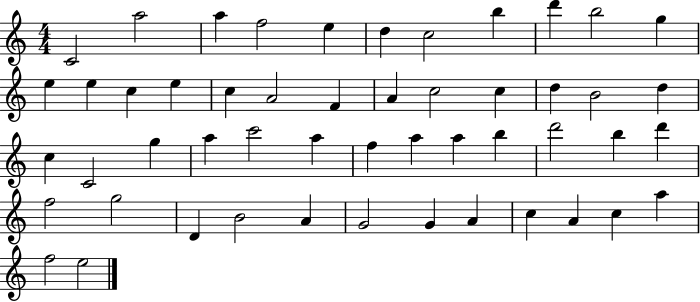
X:1
T:
M:4/4
L:1/8
K:C
C4 a4 | a2 f4 e2 | d2 c4 b2 | d'2 b4 g2 |
e2 e2 c2 e2 | c2 A4 F2 | A2 c4 c2 | d2 B4 d2 |
c2 C4 g2 | a2 c'4 a2 | f2 a2 a2 b2 | d'4 b2 d'2 |
f4 g4 | D2 B4 A2 | G4 G2 A2 | c2 A2 c2 a2 |
f4 e4 |]